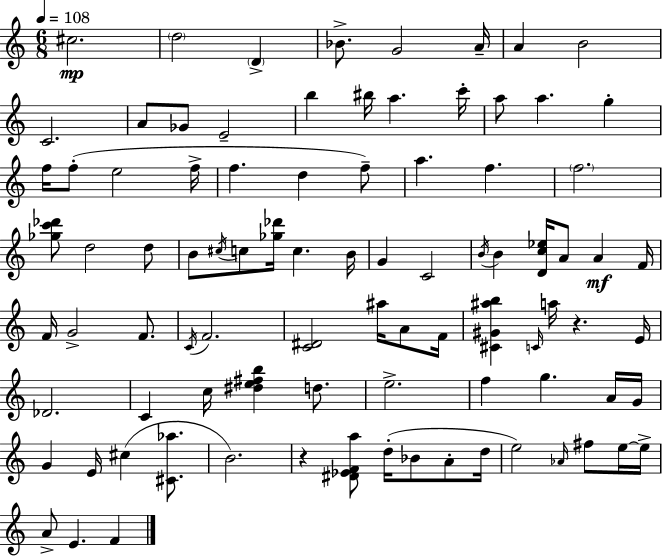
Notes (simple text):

C#5/h. D5/h D4/q Bb4/e. G4/h A4/s A4/q B4/h C4/h. A4/e Gb4/e E4/h B5/q B#5/s A5/q. C6/s A5/e A5/q. G5/q F5/s F5/e E5/h F5/s F5/q. D5/q F5/e A5/q. F5/q. F5/h. [Gb5,C6,Db6]/e D5/h D5/e B4/e {C#5/s} C5/e [Gb5,Db6]/s C5/q. B4/s G4/q C4/h {B4/s} B4/q [D4,C5,Eb5]/s A4/e A4/q F4/s F4/s G4/h F4/e. {C4/s} F4/h. [C4,D#4]/h A#5/s A4/e F4/s [C#4,G#4,A#5,B5]/q {C4/s} A5/s R/q. E4/s Db4/h. C4/q C5/s [D#5,E5,F#5,B5]/q D5/e. E5/h. F5/q G5/q. A4/s G4/s G4/q E4/s C#5/q [C#4,Ab5]/e. B4/h. R/q [D#4,Eb4,F4,A5]/e D5/s Bb4/e A4/e D5/s E5/h {Ab4/s} F#5/e E5/s E5/s A4/e E4/q. F4/q